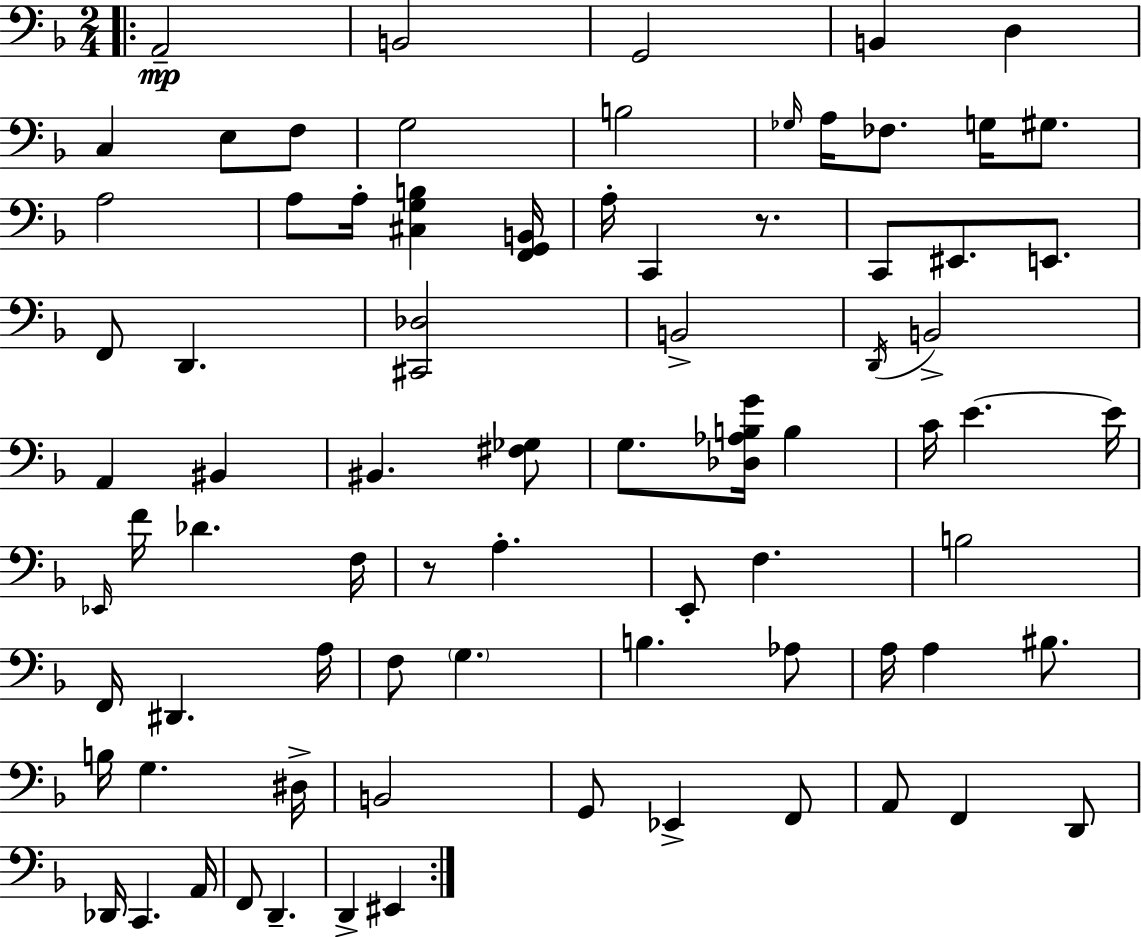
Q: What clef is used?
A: bass